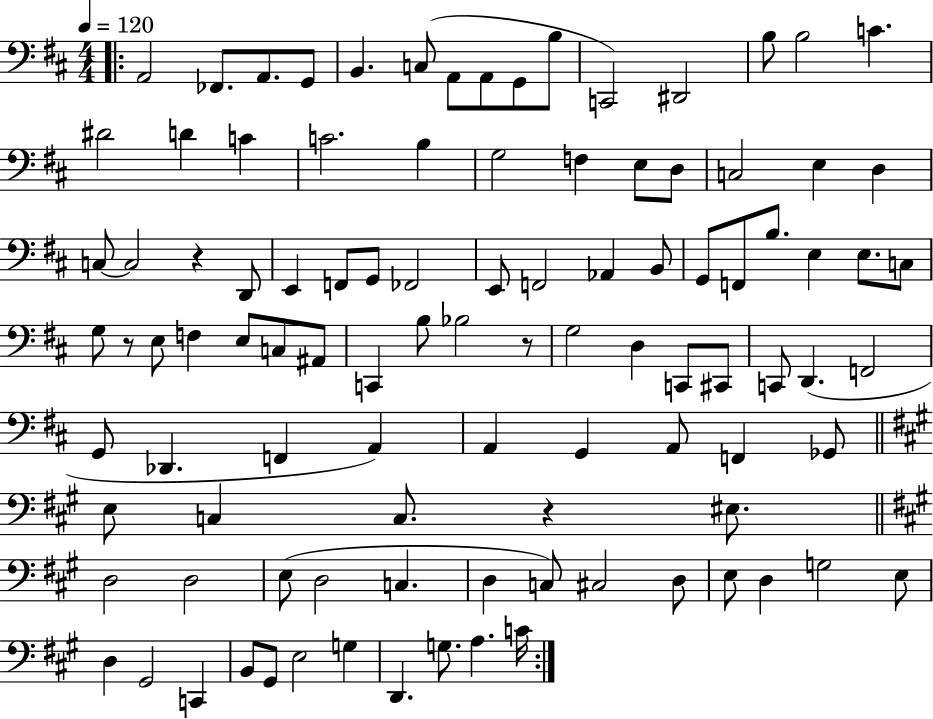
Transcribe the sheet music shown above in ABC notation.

X:1
T:
M:4/4
L:1/8
Q:1/4=120
K:D clef=bass
|: A,,4 _F,,3/2 A,,3/2 G,, | B,,3 (=C, A,, A,, G,, B, | =C,,4) ^D,,4 | B, B,4 =C3 |
^D4 =D2 =C2 | =C6 B,2 | G,4 =F,2 E, D, | =C,4 E,2 D,2 |
=C,- =C,4 z2 D,, | E,,2 =F,, G,, _F,,4 | E,, =F,,4 _A,,2 B,, | G,, =F,, B,3/2 E,2 E,3/2 =C, |
G, z E, =F,2 E, =C, ^A,, | =C,,2 B, _B,4 z | G,4 D,2 =C,, ^C,, | =C,, (D,,3 =F,,4 |
G,, _D,,3 =F,,2 A,,2) | A,,2 G,,2 A,, =F,,2 _G,, ||
K:A clef=bass
E, =C,2 =C,3/2 z2 ^E,3/2 ||
K:A clef=bass
D,4 D,4 | (E, D,4 =C,3 | D,2 =C,) ^C,4 D, | E, D,2 =G,4 E, |
D,2 G,,4 =C,,2 | B,, G,, E,4 =G,2 | D,,3 =G,3/2 A,3 =C/2 :|